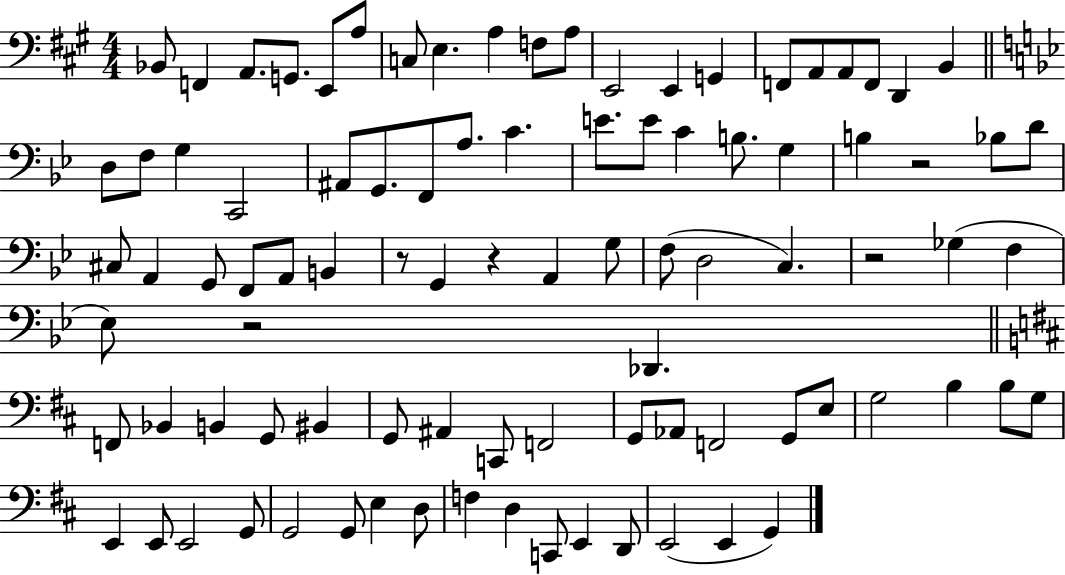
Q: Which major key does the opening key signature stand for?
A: A major